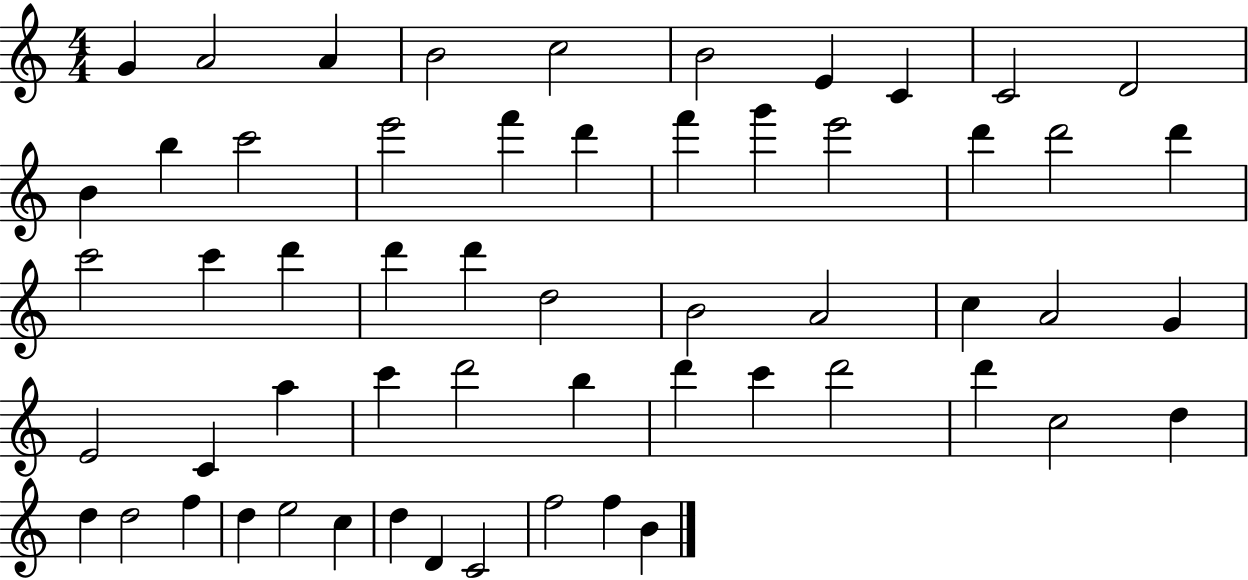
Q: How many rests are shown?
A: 0